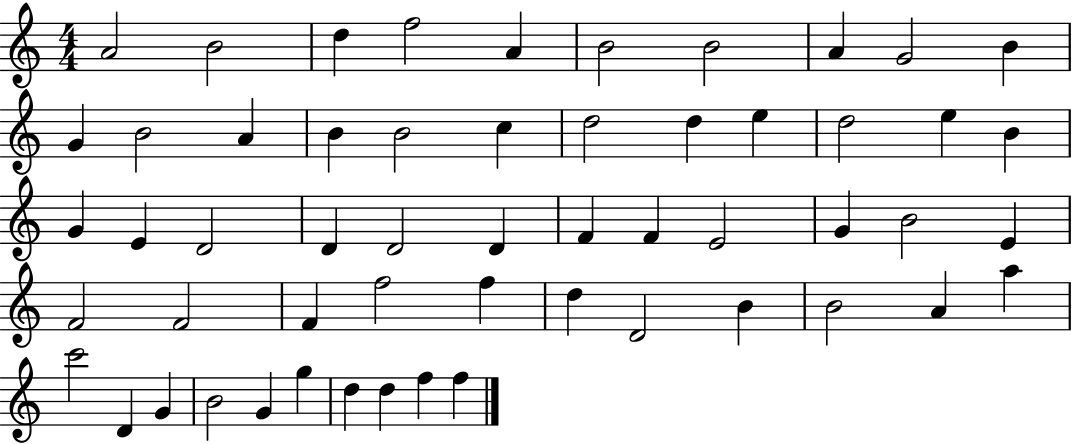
X:1
T:
M:4/4
L:1/8
K:C
A4 B4 | d2 f4 A2 | B4 B4 | A2 G4 B2 |
G2 B4 A2 | B2 B4 c2 | d4 d2 e2 | d4 e2 B2 |
G2 E2 D4 | D2 D4 D2 | F2 F2 E4 | G2 B4 E2 |
F4 F4 | F2 f4 f2 | d2 D4 B2 | B4 A2 a2 |
c'4 D2 G2 | B4 G2 g2 | d2 d2 f2 f2 |]